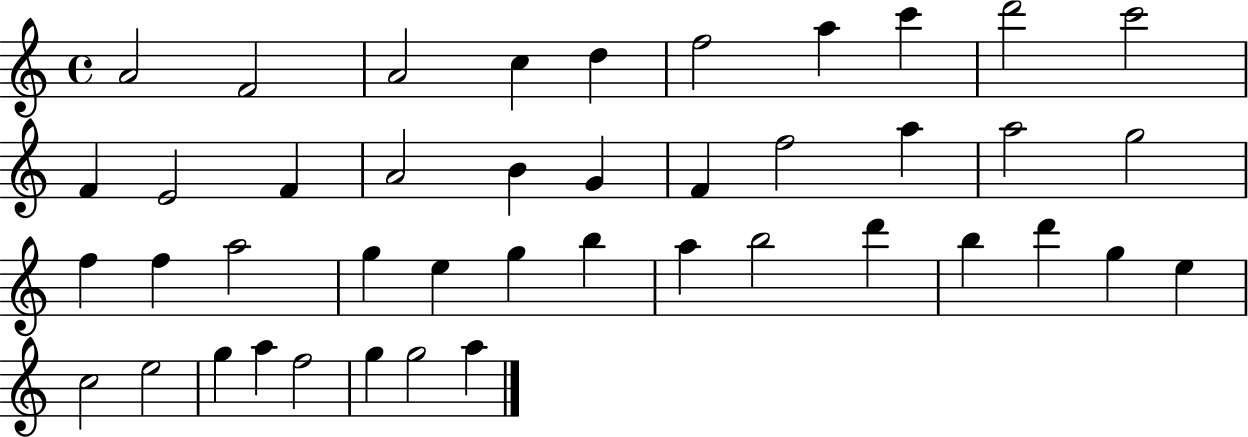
X:1
T:
M:C
L:1/8
K:C
A4 F4 | A4 c2 d2 | f4 a2 c'2 | d'4 c'4 |
F2 E4 F2 | A4 B2 G2 | F2 f4 a2 | a4 g4 |
f2 f2 a4 | g2 e2 g2 b2 | a2 b4 d'2 | b2 d'2 g2 e2 |
c4 e4 | g2 a2 f4 | g2 g4 a2 |]